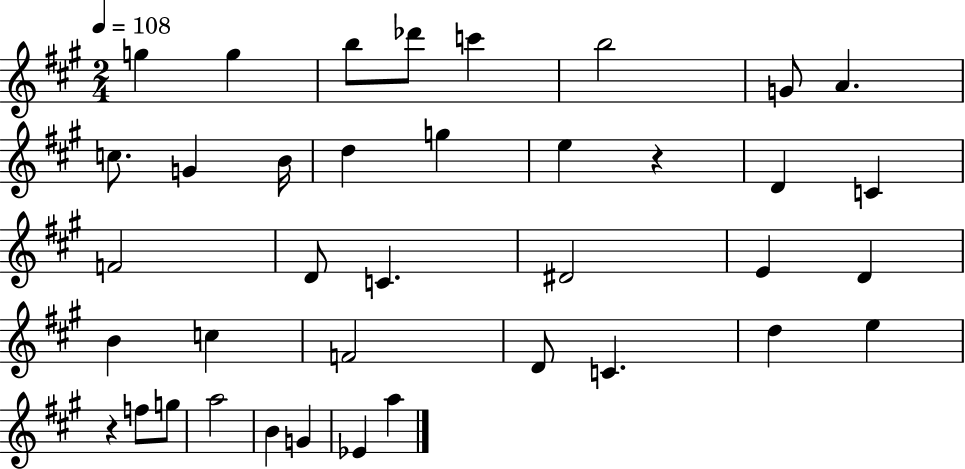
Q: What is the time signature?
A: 2/4